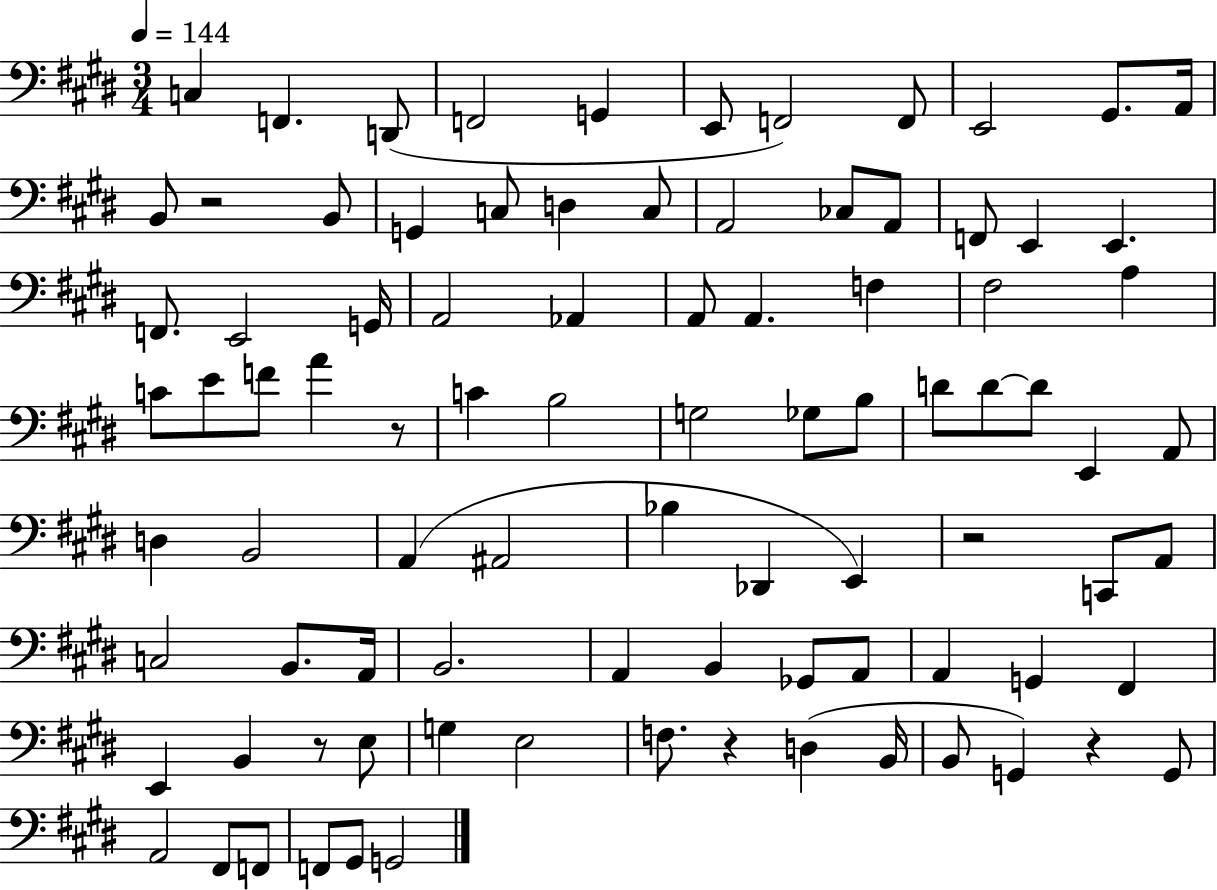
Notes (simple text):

C3/q F2/q. D2/e F2/h G2/q E2/e F2/h F2/e E2/h G#2/e. A2/s B2/e R/h B2/e G2/q C3/e D3/q C3/e A2/h Cb3/e A2/e F2/e E2/q E2/q. F2/e. E2/h G2/s A2/h Ab2/q A2/e A2/q. F3/q F#3/h A3/q C4/e E4/e F4/e A4/q R/e C4/q B3/h G3/h Gb3/e B3/e D4/e D4/e D4/e E2/q A2/e D3/q B2/h A2/q A#2/h Bb3/q Db2/q E2/q R/h C2/e A2/e C3/h B2/e. A2/s B2/h. A2/q B2/q Gb2/e A2/e A2/q G2/q F#2/q E2/q B2/q R/e E3/e G3/q E3/h F3/e. R/q D3/q B2/s B2/e G2/q R/q G2/e A2/h F#2/e F2/e F2/e G#2/e G2/h